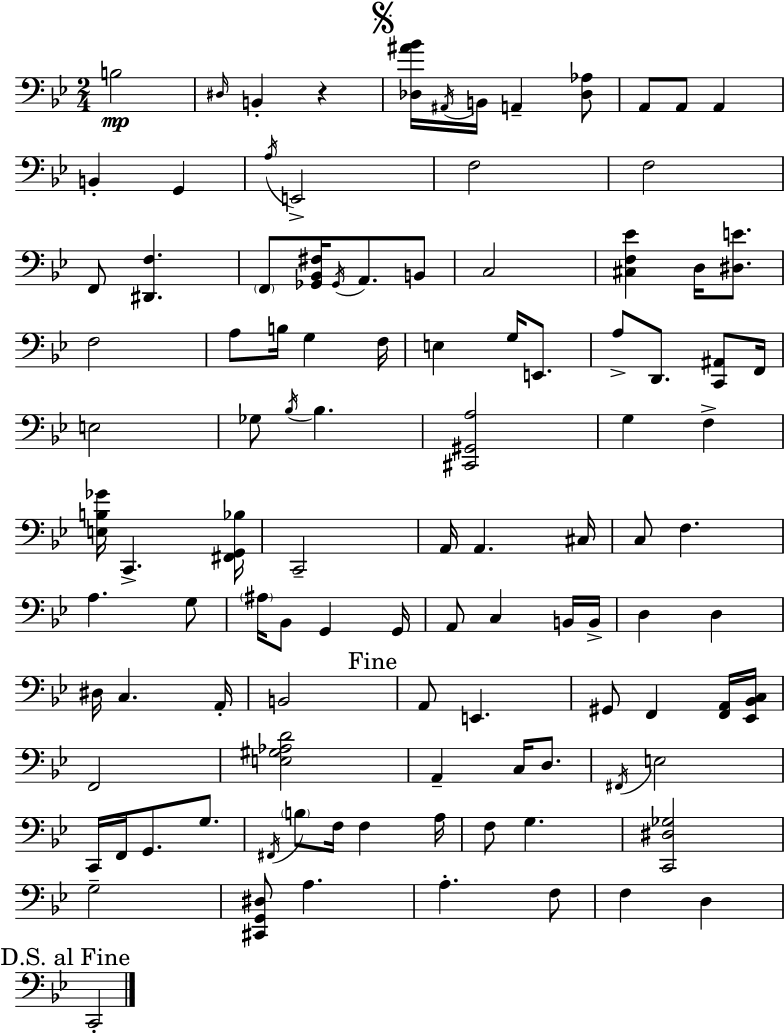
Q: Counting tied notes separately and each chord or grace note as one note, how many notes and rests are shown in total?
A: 106